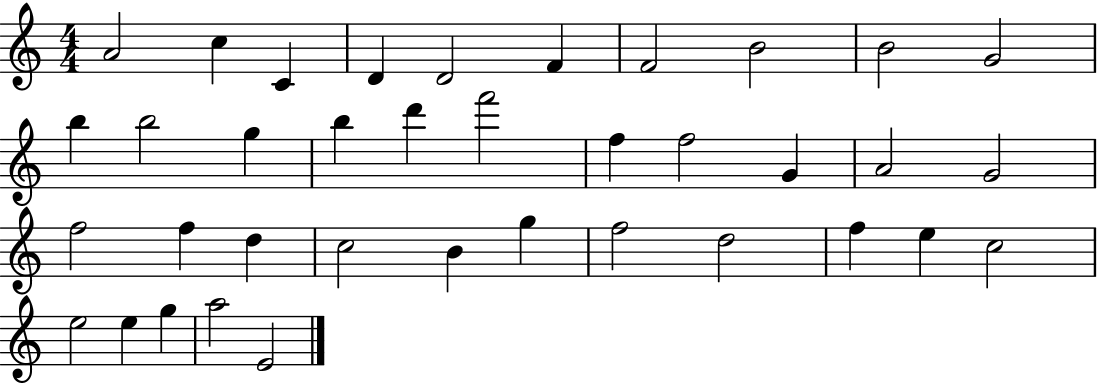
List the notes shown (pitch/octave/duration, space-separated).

A4/h C5/q C4/q D4/q D4/h F4/q F4/h B4/h B4/h G4/h B5/q B5/h G5/q B5/q D6/q F6/h F5/q F5/h G4/q A4/h G4/h F5/h F5/q D5/q C5/h B4/q G5/q F5/h D5/h F5/q E5/q C5/h E5/h E5/q G5/q A5/h E4/h